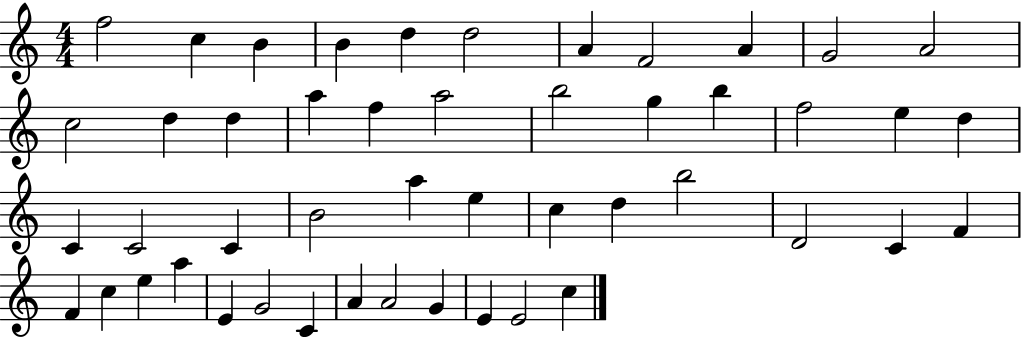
{
  \clef treble
  \numericTimeSignature
  \time 4/4
  \key c \major
  f''2 c''4 b'4 | b'4 d''4 d''2 | a'4 f'2 a'4 | g'2 a'2 | \break c''2 d''4 d''4 | a''4 f''4 a''2 | b''2 g''4 b''4 | f''2 e''4 d''4 | \break c'4 c'2 c'4 | b'2 a''4 e''4 | c''4 d''4 b''2 | d'2 c'4 f'4 | \break f'4 c''4 e''4 a''4 | e'4 g'2 c'4 | a'4 a'2 g'4 | e'4 e'2 c''4 | \break \bar "|."
}